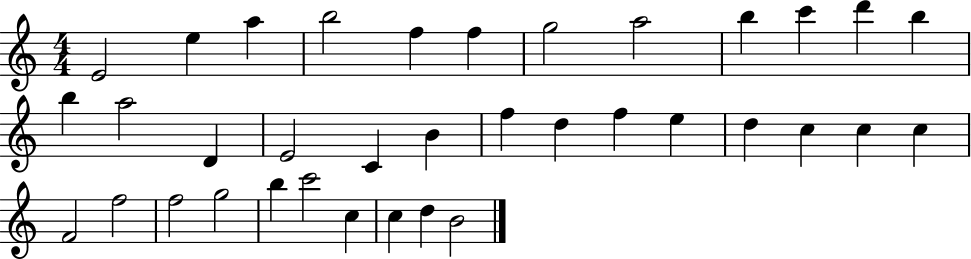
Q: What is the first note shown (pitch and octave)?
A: E4